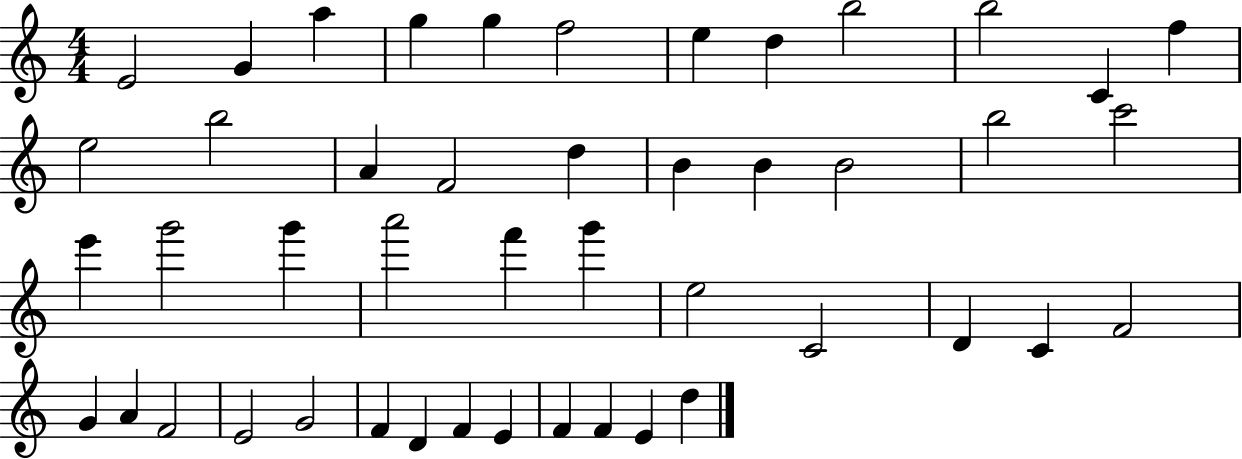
E4/h G4/q A5/q G5/q G5/q F5/h E5/q D5/q B5/h B5/h C4/q F5/q E5/h B5/h A4/q F4/h D5/q B4/q B4/q B4/h B5/h C6/h E6/q G6/h G6/q A6/h F6/q G6/q E5/h C4/h D4/q C4/q F4/h G4/q A4/q F4/h E4/h G4/h F4/q D4/q F4/q E4/q F4/q F4/q E4/q D5/q